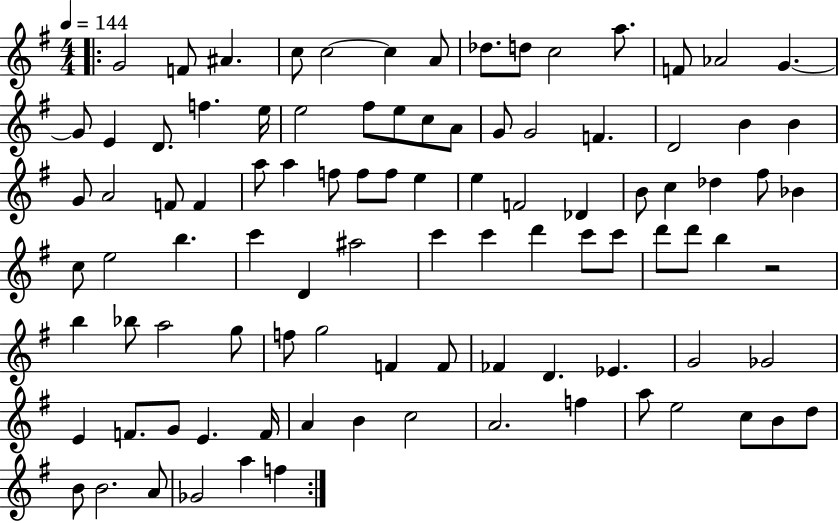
X:1
T:
M:4/4
L:1/8
Q:1/4=144
K:G
|: G4 =F ^A3 | c c4- c2 A | _d3/2 =d c4 a3/2 | =F _A4 G3- |
G E2 D3/2 =f3 e/2 | e4 f e c A | G G4 =F3 | D4 B2 B2 |
G A4 =F =F2 | a a2 =f =f =f e2 | e2 =F4 _D2 | B c2 _d2 f _B2 |
c e4 b3 | c'2 D2 ^a4 | c'2 c'2 d'2 c' c' | d' d' b2 z4 |
b2 _b a4 g | =f g4 =F2 =F | _F2 D3 _E3 | G4 _G4 |
E2 =F3/2 G E3 =F/2 | A2 B2 c4 | A6 =f2 | a e4 c B d |
B B6 A | _G4 a2 =f2 :|